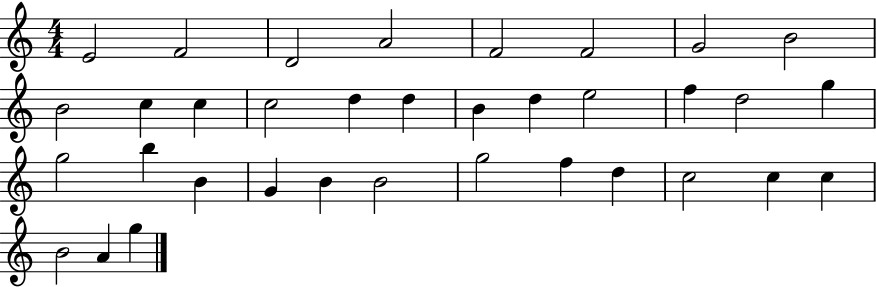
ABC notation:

X:1
T:
M:4/4
L:1/8
K:C
E4 F4 | D4 A4 | F4 F4 | G4 B4 |
B4 c2 c2 | c4 d2 d2 | B2 d2 e4 | f2 d4 g2 |
g4 b2 B2 | G2 B2 B4 | g4 f2 d2 | c4 c2 c2 |
B4 A2 g2 |]